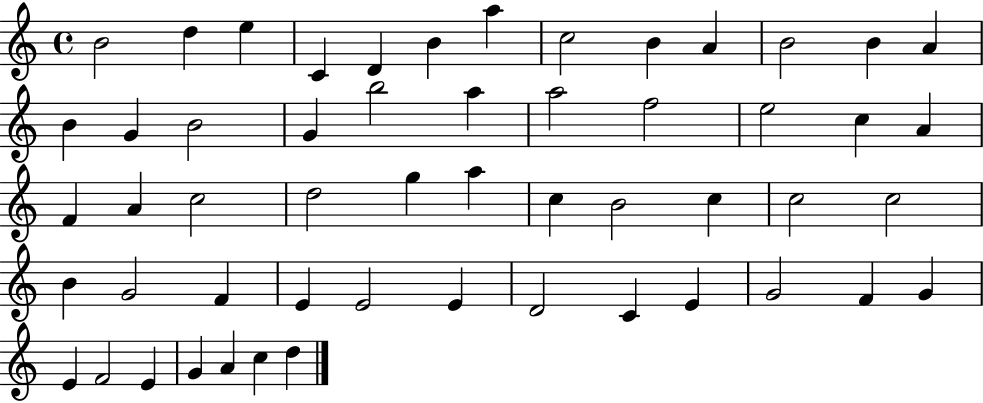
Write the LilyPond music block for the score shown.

{
  \clef treble
  \time 4/4
  \defaultTimeSignature
  \key c \major
  b'2 d''4 e''4 | c'4 d'4 b'4 a''4 | c''2 b'4 a'4 | b'2 b'4 a'4 | \break b'4 g'4 b'2 | g'4 b''2 a''4 | a''2 f''2 | e''2 c''4 a'4 | \break f'4 a'4 c''2 | d''2 g''4 a''4 | c''4 b'2 c''4 | c''2 c''2 | \break b'4 g'2 f'4 | e'4 e'2 e'4 | d'2 c'4 e'4 | g'2 f'4 g'4 | \break e'4 f'2 e'4 | g'4 a'4 c''4 d''4 | \bar "|."
}